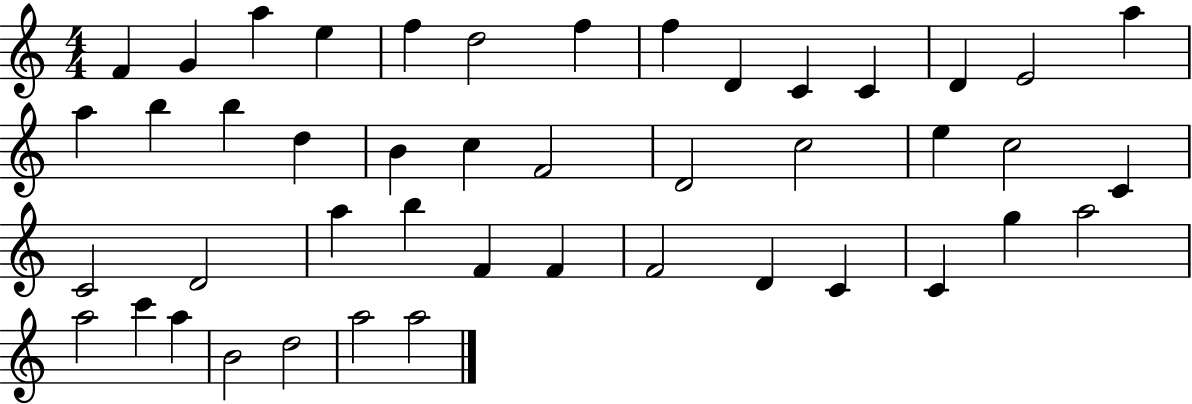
F4/q G4/q A5/q E5/q F5/q D5/h F5/q F5/q D4/q C4/q C4/q D4/q E4/h A5/q A5/q B5/q B5/q D5/q B4/q C5/q F4/h D4/h C5/h E5/q C5/h C4/q C4/h D4/h A5/q B5/q F4/q F4/q F4/h D4/q C4/q C4/q G5/q A5/h A5/h C6/q A5/q B4/h D5/h A5/h A5/h